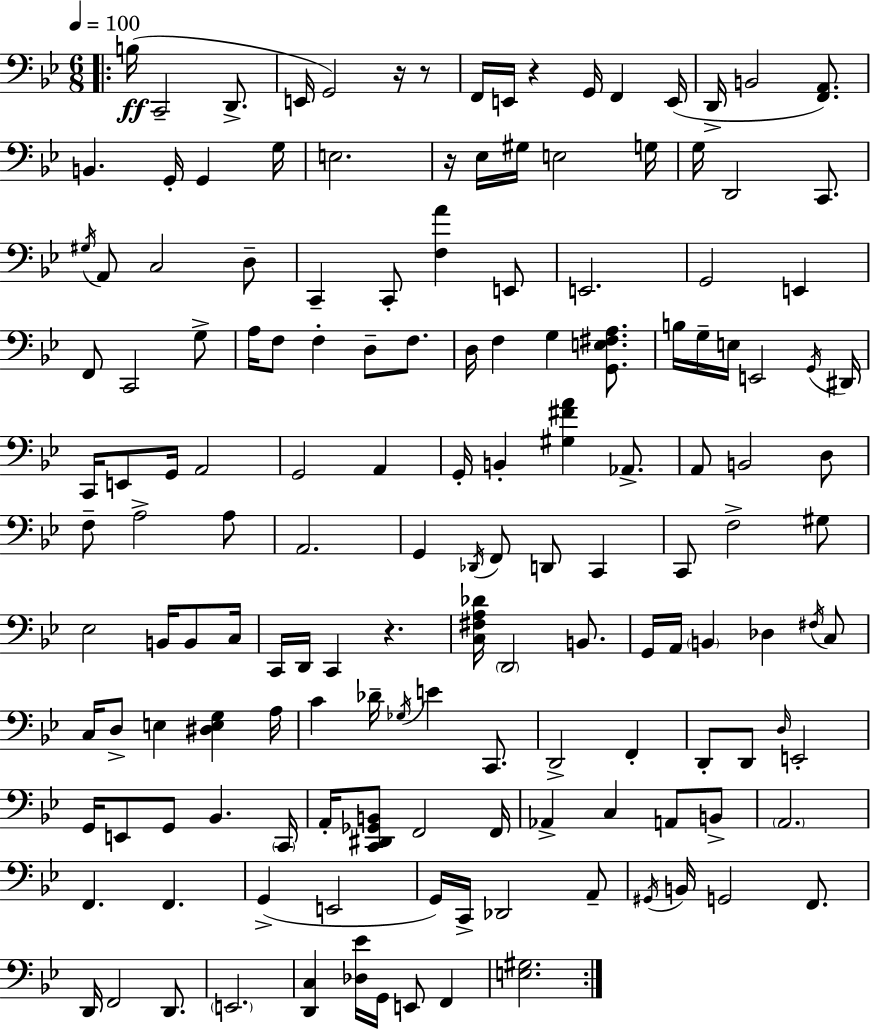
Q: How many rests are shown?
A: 5